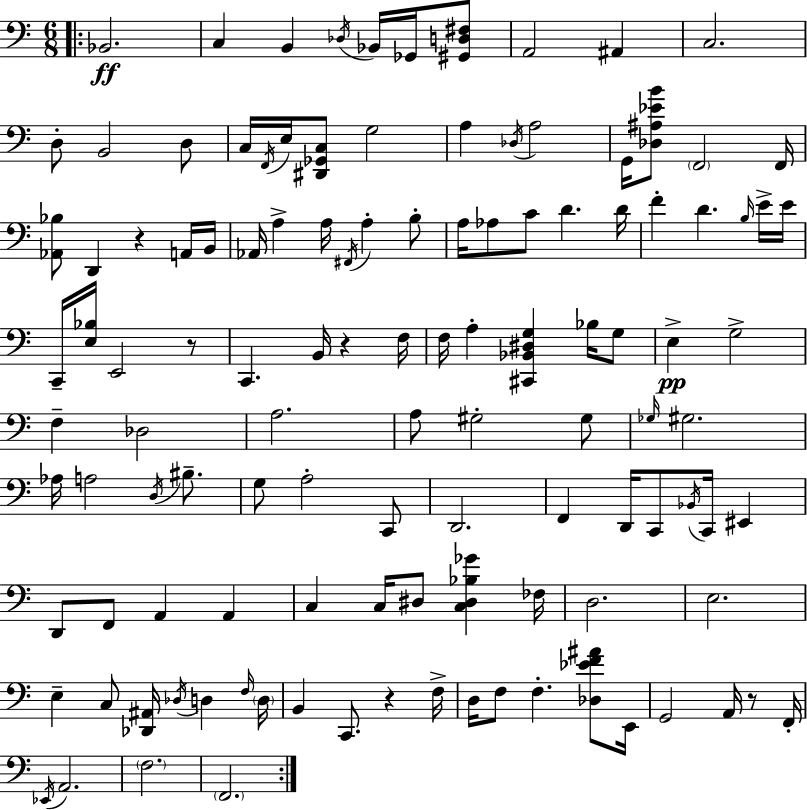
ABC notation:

X:1
T:
M:6/8
L:1/8
K:Am clef=bass
|: !ff!_B,,6 | C,2 B,,2 {/_D,/2} _B,,/2 _G,,/2 [^G,,=D,^F,] | A,,4 ^A,,2 | C,6 |
.D, B,,4 D, | C,/2 {/F,,/2} E,/2 [^D,,_G,,C,] =G,4 | A,2 {/_D,/2} A,4 | G,,/2 [_D,^A,_EB] F,,4 F,,/2 |
[_A,,_B,] D,,2 z2 =A,,/2 =B,,/2 | _A,,/2 !accent!=A,2 =A,/2 {/^F,,/2} .=A,2 .B, | A,/2 _A, C D3 D/2 | .F2 D3 {B,/2} !accent!E/2 E/2 |
!tenuto!C,,/2 [E,_B,]/2 E,,4 z | C,,3 B,,/2 z2 F,/2 | F,/2 .A,2 [^C,,_B,,^D,G,]2 _B,/2 G, | !pp!!accent!E,2 !accent!G,4 |
!tenuto!F,2 _D,4 | A,6 | A, .^G,4 ^G, | {_G,/2} ^G,6 |
_A,/2 =A,4 {/D,/2} !tenuto!^B,3/2 | G, .A,4 C,, | D,,6 | F,,2 D,,/2 C,, {/_B,,/2} C,,/2 ^E,,2 |
D,, F,, A,,2 A,,2 | C,2 C,/2 ^D, [C,^D,_B,_G]2 _F,/2 | D,6 | E,6 |
!tenuto!E,2 C, [_D,,^A,,]/2 {/_D,/2} =D,2 {F,/2} =D,/2 | B,,2 C,,3/2 z2 !accent!F,/2 | D,/2 F, .F,3 [_D,_EF^A] =E,,/2 | G,,4 A,,/2 z .F,,/2 |
{/_E,,/2} A,,6 | F,6 | F,,6 :|